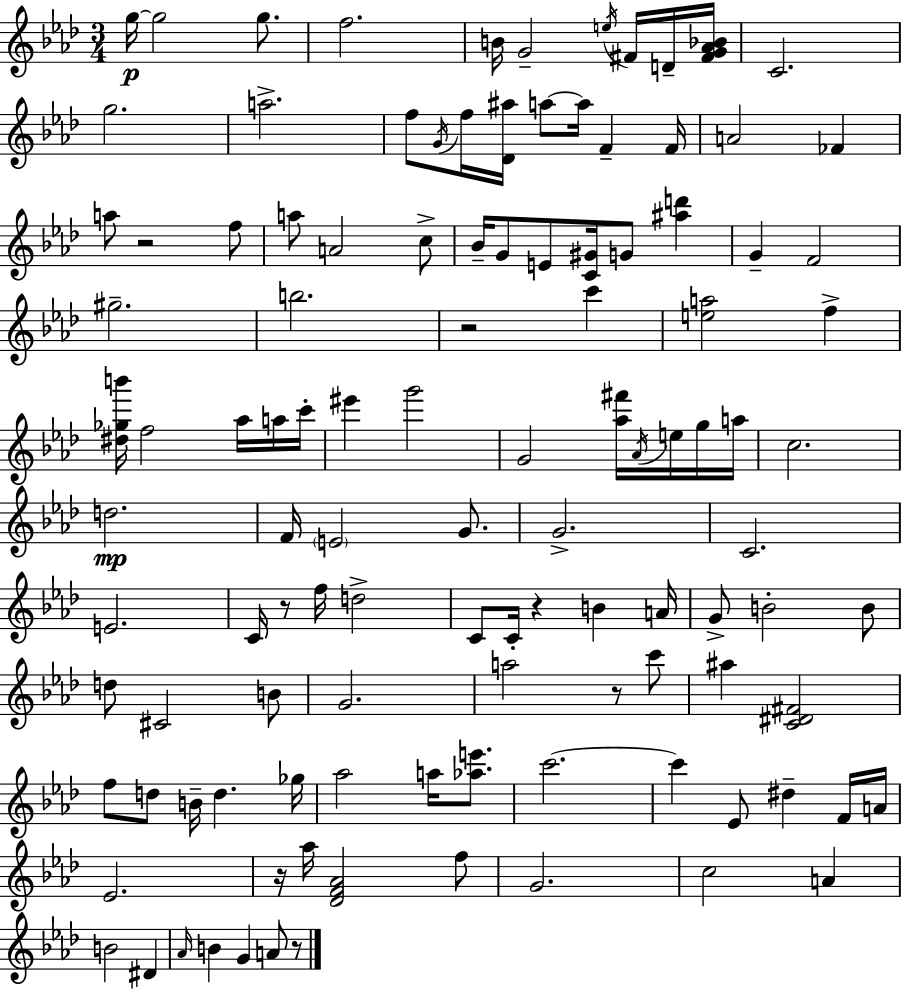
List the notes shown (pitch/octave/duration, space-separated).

G5/s G5/h G5/e. F5/h. B4/s G4/h {E5/s} F#4/s D4/s [F#4,G4,Ab4,Bb4]/s C4/h. G5/h. A5/h. F5/e {G4/s} F5/s [Db4,A#5]/s A5/e A5/s F4/q F4/s A4/h Fb4/q A5/e R/h F5/e A5/e A4/h C5/e Bb4/s G4/e E4/e [C4,G#4]/s G4/e [A#5,D6]/q G4/q F4/h G#5/h. B5/h. R/h C6/q [E5,A5]/h F5/q [D#5,Gb5,B6]/s F5/h Ab5/s A5/s C6/s E#6/q G6/h G4/h [Ab5,F#6]/s {Ab4/s} E5/s G5/s A5/s C5/h. D5/h. F4/s E4/h G4/e. G4/h. C4/h. E4/h. C4/s R/e F5/s D5/h C4/e C4/s R/q B4/q A4/s G4/e B4/h B4/e D5/e C#4/h B4/e G4/h. A5/h R/e C6/e A#5/q [C4,D#4,F#4]/h F5/e D5/e B4/s D5/q. Gb5/s Ab5/h A5/s [Ab5,E6]/e. C6/h. C6/q Eb4/e D#5/q F4/s A4/s Eb4/h. R/s Ab5/s [Db4,F4,Ab4]/h F5/e G4/h. C5/h A4/q B4/h D#4/q {Ab4/s} B4/q G4/q A4/e R/e